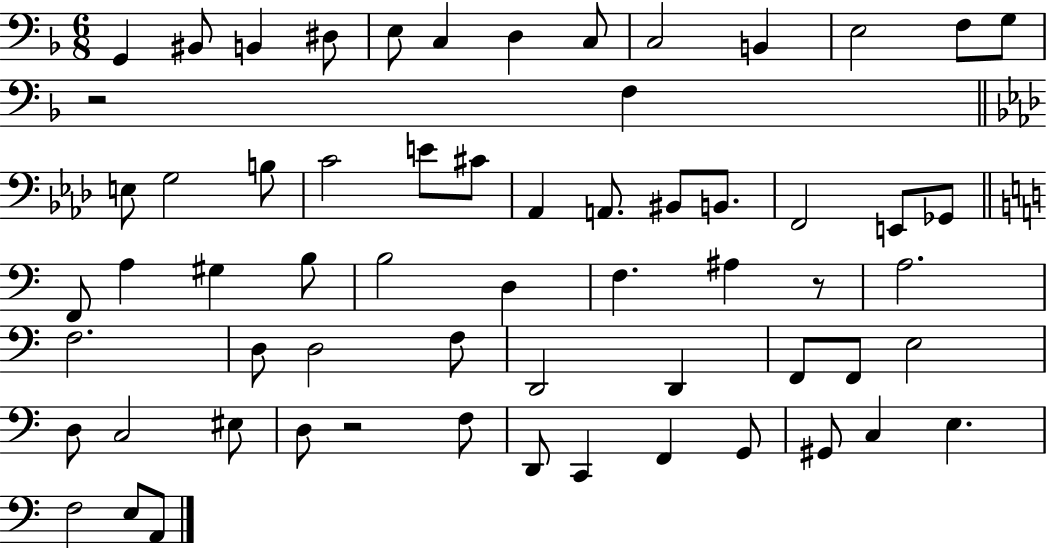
G2/q B#2/e B2/q D#3/e E3/e C3/q D3/q C3/e C3/h B2/q E3/h F3/e G3/e R/h F3/q E3/e G3/h B3/e C4/h E4/e C#4/e Ab2/q A2/e. B#2/e B2/e. F2/h E2/e Gb2/e F2/e A3/q G#3/q B3/e B3/h D3/q F3/q. A#3/q R/e A3/h. F3/h. D3/e D3/h F3/e D2/h D2/q F2/e F2/e E3/h D3/e C3/h E#3/e D3/e R/h F3/e D2/e C2/q F2/q G2/e G#2/e C3/q E3/q. F3/h E3/e A2/e